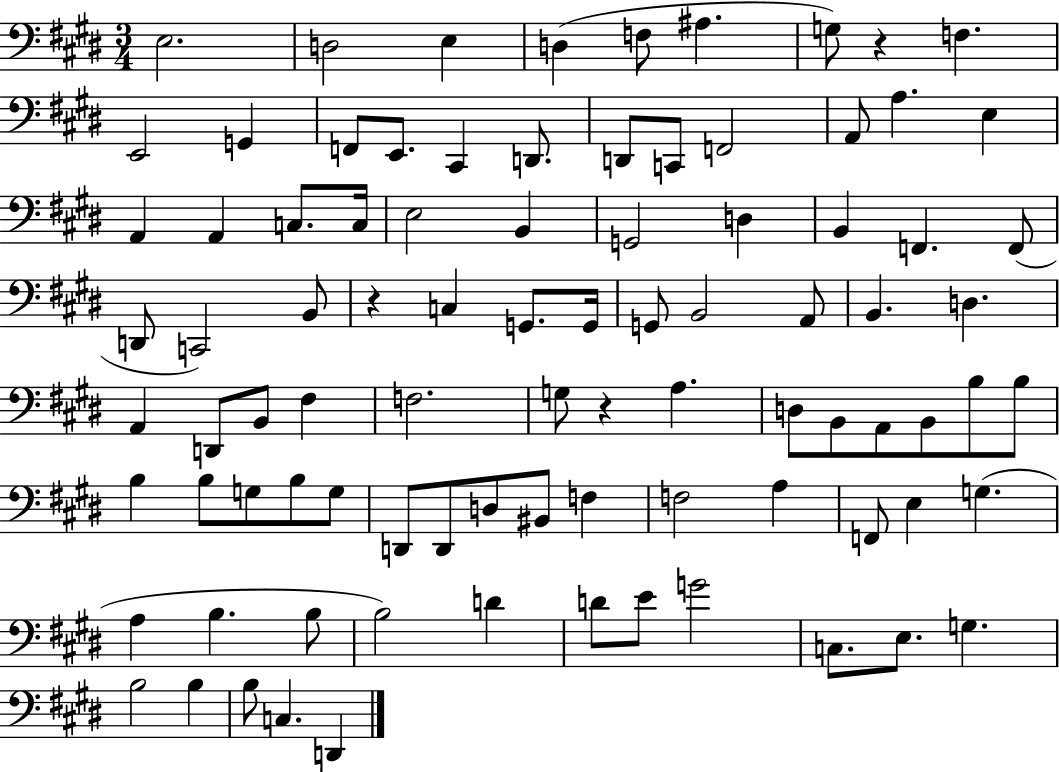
E3/h. D3/h E3/q D3/q F3/e A#3/q. G3/e R/q F3/q. E2/h G2/q F2/e E2/e. C#2/q D2/e. D2/e C2/e F2/h A2/e A3/q. E3/q A2/q A2/q C3/e. C3/s E3/h B2/q G2/h D3/q B2/q F2/q. F2/e D2/e C2/h B2/e R/q C3/q G2/e. G2/s G2/e B2/h A2/e B2/q. D3/q. A2/q D2/e B2/e F#3/q F3/h. G3/e R/q A3/q. D3/e B2/e A2/e B2/e B3/e B3/e B3/q B3/e G3/e B3/e G3/e D2/e D2/e D3/e B#2/e F3/q F3/h A3/q F2/e E3/q G3/q. A3/q B3/q. B3/e B3/h D4/q D4/e E4/e G4/h C3/e. E3/e. G3/q. B3/h B3/q B3/e C3/q. D2/q